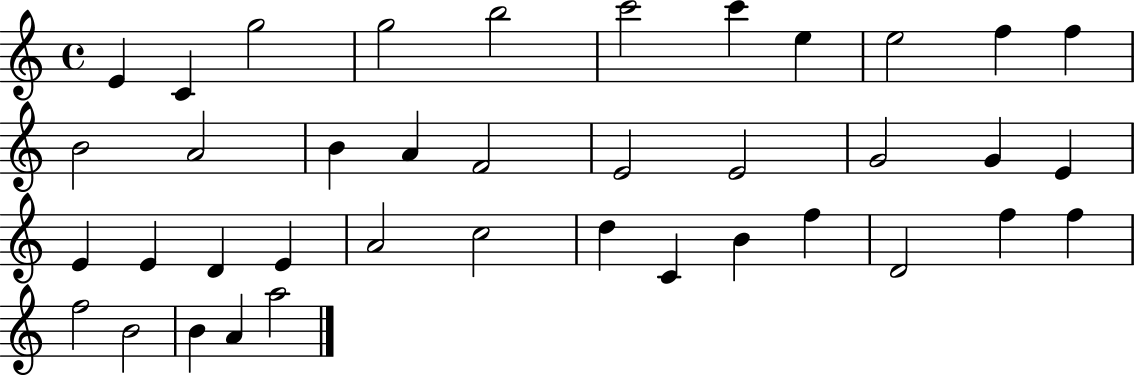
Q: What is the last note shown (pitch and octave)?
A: A5